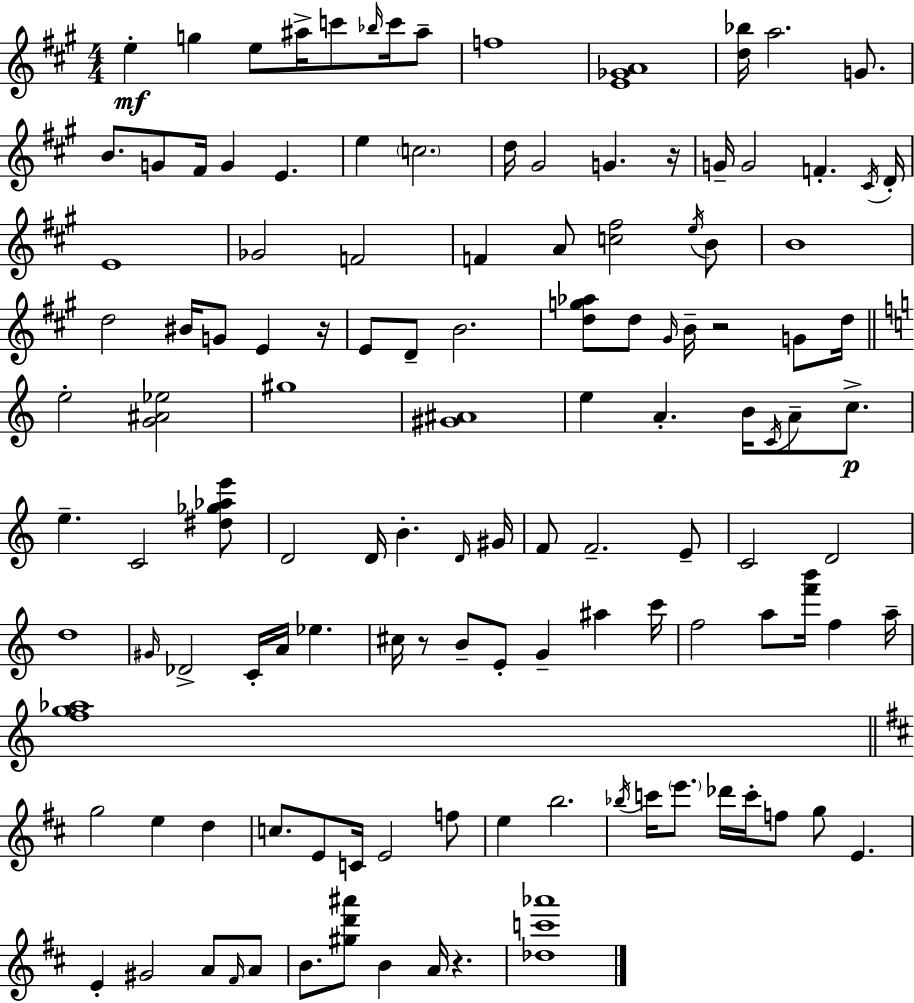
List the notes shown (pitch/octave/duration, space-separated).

E5/q G5/q E5/e A#5/s C6/e {Bb5/s} C6/s A#5/e F5/w [E4,Gb4,A4]/w [D5,Bb5]/s A5/h. G4/e. B4/e. G4/e F#4/s G4/q E4/q. E5/q C5/h. D5/s G#4/h G4/q. R/s G4/s G4/h F4/q. {C#4/s} D4/s E4/w Gb4/h F4/h F4/q A4/e [C5,F#5]/h {E5/s} B4/e B4/w D5/h B#4/s G4/e E4/q R/s E4/e D4/e B4/h. [D5,G5,Ab5]/e D5/e {G#4/s} B4/s R/h G4/e D5/s E5/h [G4,A#4,Eb5]/h G#5/w [G#4,A#4]/w E5/q A4/q. B4/s {C4/s} A4/e C5/e. E5/q. C4/h [D#5,Gb5,Ab5,E6]/e D4/h D4/s B4/q. {D4/s} G#4/s F4/e F4/h. E4/e C4/h D4/h D5/w {G#4/s} Db4/h C4/s A4/s Eb5/q. C#5/s R/e B4/e E4/e G4/q A#5/q C6/s F5/h A5/e [F6,B6]/s F5/q A5/s [F5,G5,Ab5]/w G5/h E5/q D5/q C5/e. E4/e C4/s E4/h F5/e E5/q B5/h. {Bb5/s} C6/s E6/e. Db6/s C6/s F5/e G5/e E4/q. E4/q G#4/h A4/e {F#4/s} A4/e B4/e. [G#5,D6,A#6]/e B4/q A4/s R/q. [Db5,C6,Ab6]/w